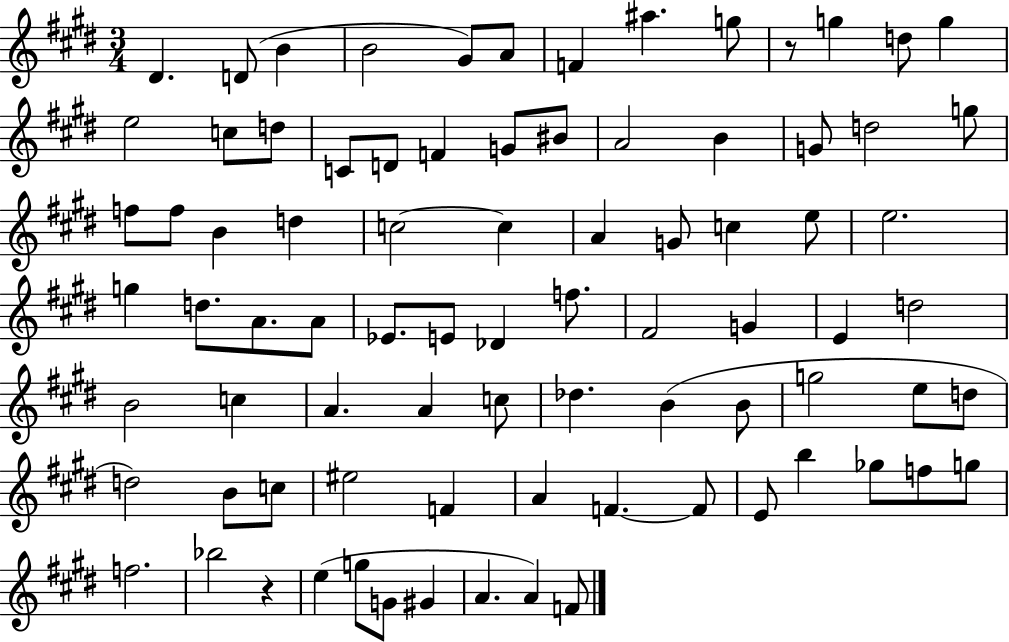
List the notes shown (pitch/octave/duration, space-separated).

D#4/q. D4/e B4/q B4/h G#4/e A4/e F4/q A#5/q. G5/e R/e G5/q D5/e G5/q E5/h C5/e D5/e C4/e D4/e F4/q G4/e B#4/e A4/h B4/q G4/e D5/h G5/e F5/e F5/e B4/q D5/q C5/h C5/q A4/q G4/e C5/q E5/e E5/h. G5/q D5/e. A4/e. A4/e Eb4/e. E4/e Db4/q F5/e. F#4/h G4/q E4/q D5/h B4/h C5/q A4/q. A4/q C5/e Db5/q. B4/q B4/e G5/h E5/e D5/e D5/h B4/e C5/e E#5/h F4/q A4/q F4/q. F4/e E4/e B5/q Gb5/e F5/e G5/e F5/h. Bb5/h R/q E5/q G5/e G4/e G#4/q A4/q. A4/q F4/e